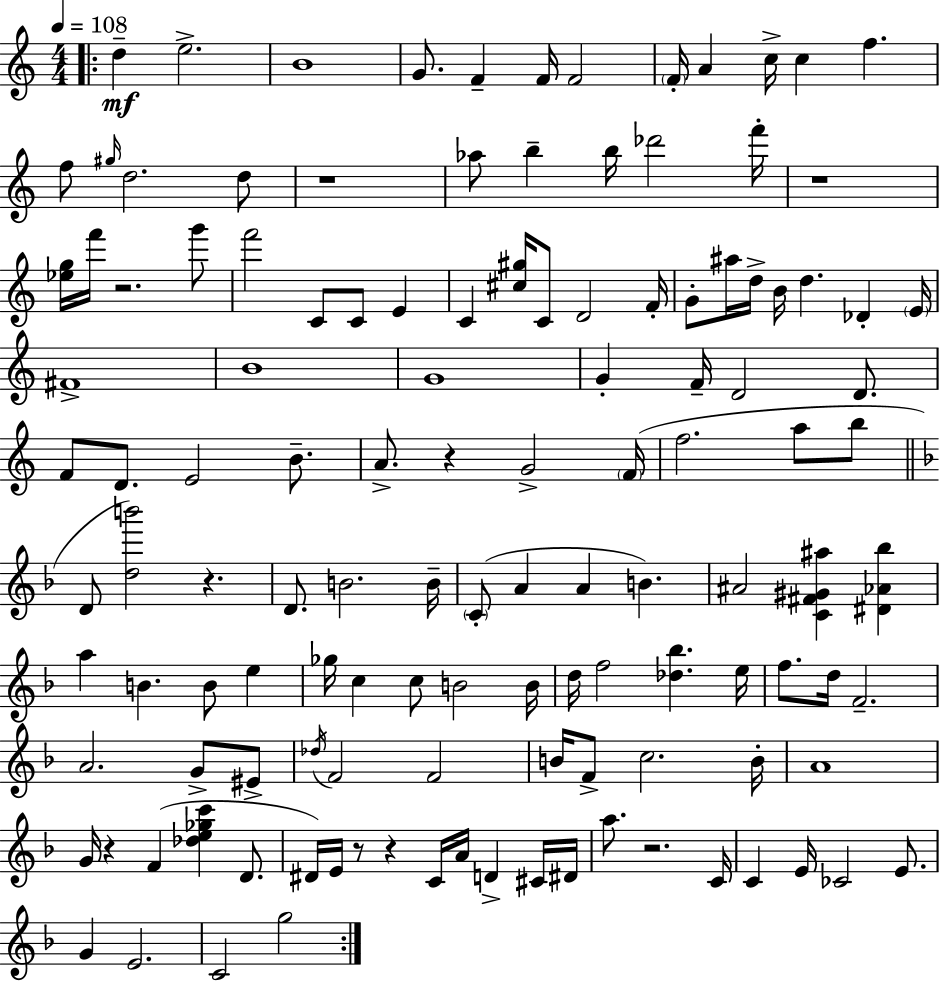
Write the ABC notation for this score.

X:1
T:
M:4/4
L:1/8
Q:1/4=108
K:Am
|: !mf!!tenuto!d2 !accent!e6 | B8 | G3/2 !tenuto!F2 F/2 F4 | .F/2 A2 !accent!c/2 c2 f3 |
f {^g/2} d6 d | z8 | _a !tenuto!b2 b/2 _d'4 .f'/2 | z8 |
[_eg]/2 f'/2 z6 g' | f'4 C C E2 | C2 [^c^g]/2 =C D4 .F/2 | .G ^a/2 !accent!d/2 B/2 d3 ._D2 E/2 |
!accent!^F8 | B8 | G8 | .G2 !tenuto!F/2 D4 D3/2 |
F D3/2 E4 !tenuto!B3/2 | !accent!A3/2 z2 !accent!G4 (F/2 | f6 a b ||
K:F
D [d=b']4) z3 | D3/2 =B6 !tenuto!=B/2 | (.C A2 A2 =B3) | ^A4 [C^F^G^a]2 [^D_Ab]2 |
a2 =B3 =B e2 | _g/2 c2 c =B4 =B/2 | d/2 f4 [_db]3 e/2 | f3/2 d/2 !tenuto!F6 |
A6 !accent!G !accent!^E | {/_d/2} F4 F4 | =B/2 !accent!F c6 .=B/2 | A8 |
G/2 z2 (F2 [_de_gc']2 =D3/2 | ^D/2) E/2 z z2 C/2 A/2 !accent!=D2 ^C/2 ^D/2 | a3/2 z6 C/2 | C2 E/2 _C4 E3/2 |
G2 E6 | C4 g4 :|